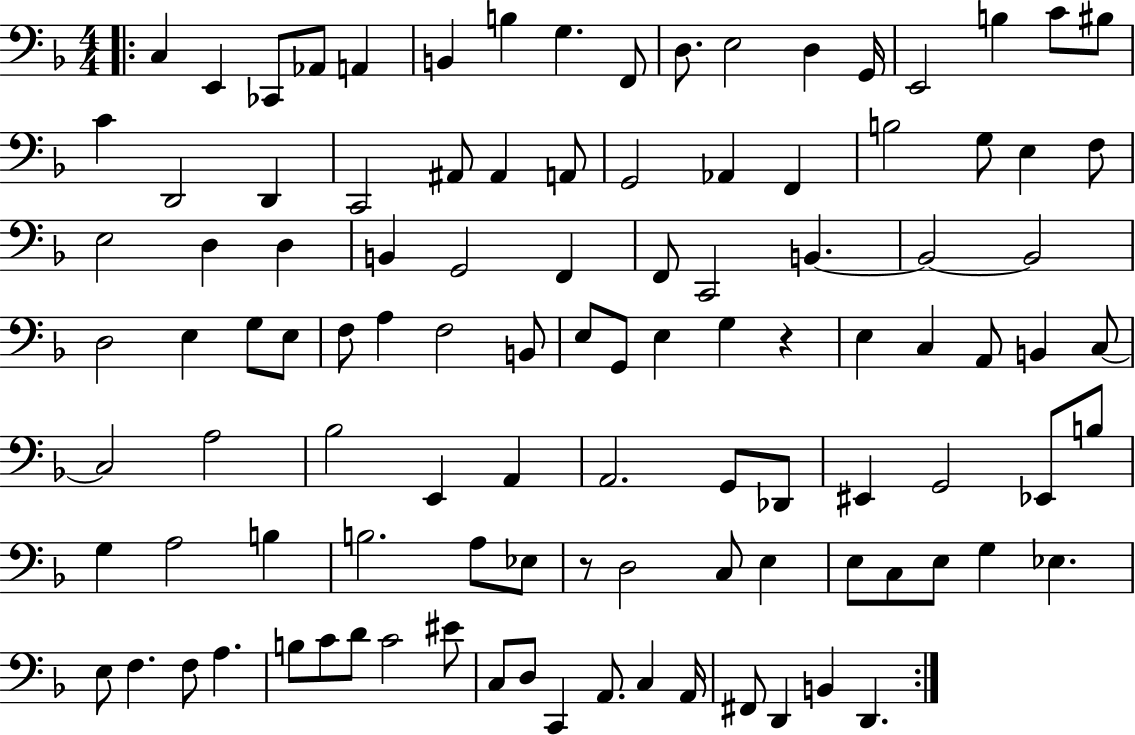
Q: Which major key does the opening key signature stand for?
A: F major